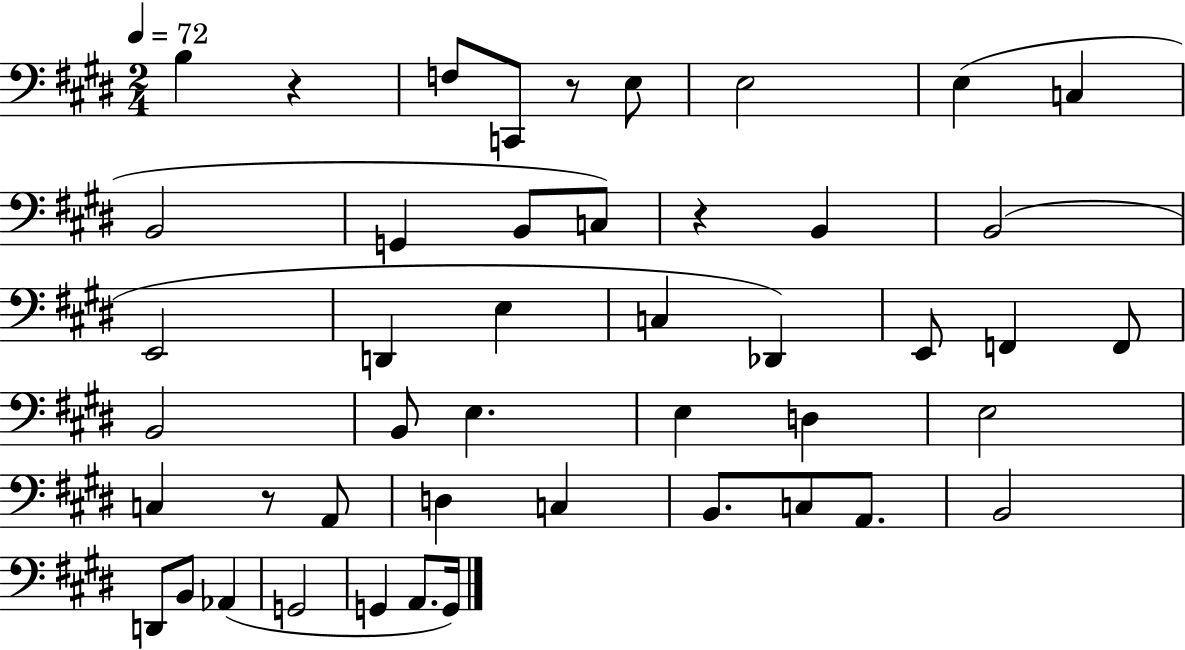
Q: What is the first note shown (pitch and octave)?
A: B3